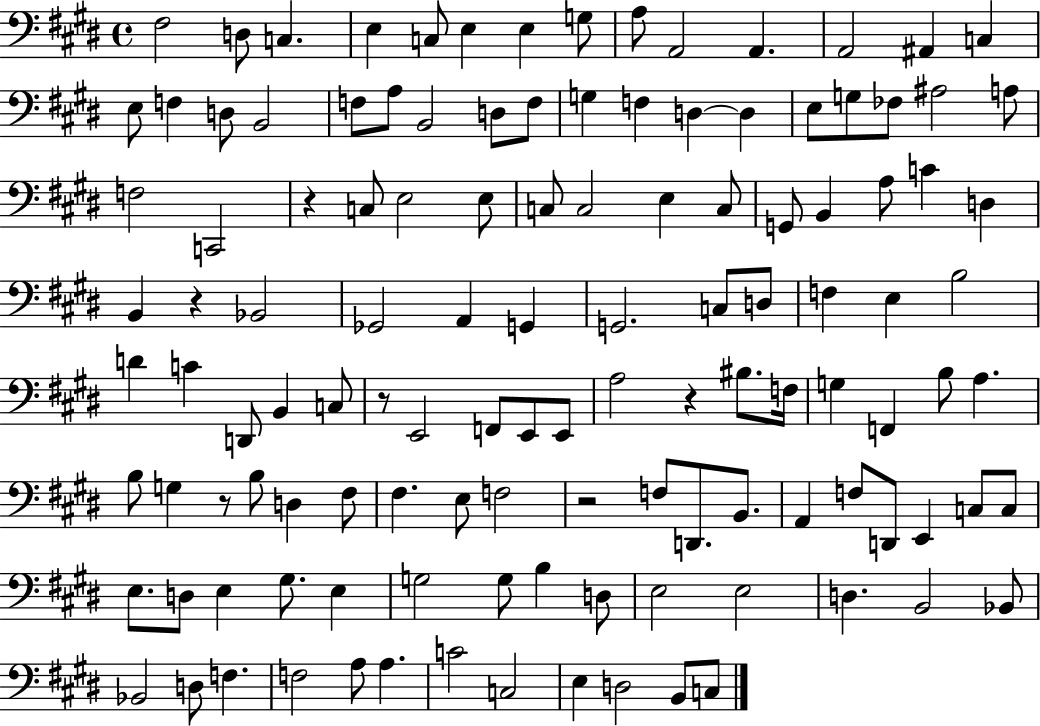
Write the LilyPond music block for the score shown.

{
  \clef bass
  \time 4/4
  \defaultTimeSignature
  \key e \major
  fis2 d8 c4. | e4 c8 e4 e4 g8 | a8 a,2 a,4. | a,2 ais,4 c4 | \break e8 f4 d8 b,2 | f8 a8 b,2 d8 f8 | g4 f4 d4~ d4 | e8 g8 fes8 ais2 a8 | \break f2 c,2 | r4 c8 e2 e8 | c8 c2 e4 c8 | g,8 b,4 a8 c'4 d4 | \break b,4 r4 bes,2 | ges,2 a,4 g,4 | g,2. c8 d8 | f4 e4 b2 | \break d'4 c'4 d,8 b,4 c8 | r8 e,2 f,8 e,8 e,8 | a2 r4 bis8. f16 | g4 f,4 b8 a4. | \break b8 g4 r8 b8 d4 fis8 | fis4. e8 f2 | r2 f8 d,8. b,8. | a,4 f8 d,8 e,4 c8 c8 | \break e8. d8 e4 gis8. e4 | g2 g8 b4 d8 | e2 e2 | d4. b,2 bes,8 | \break bes,2 d8 f4. | f2 a8 a4. | c'2 c2 | e4 d2 b,8 c8 | \break \bar "|."
}